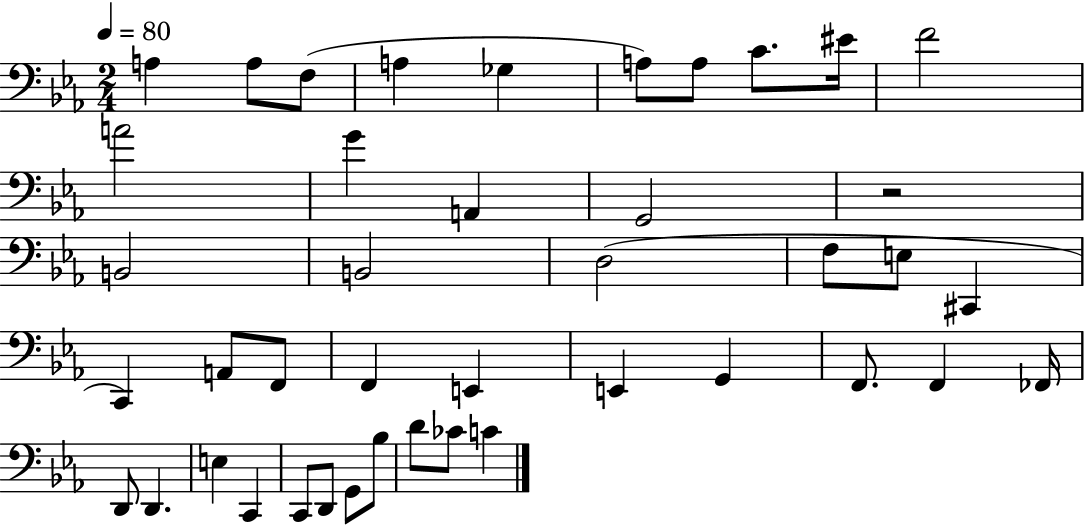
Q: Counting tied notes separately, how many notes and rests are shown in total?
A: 42